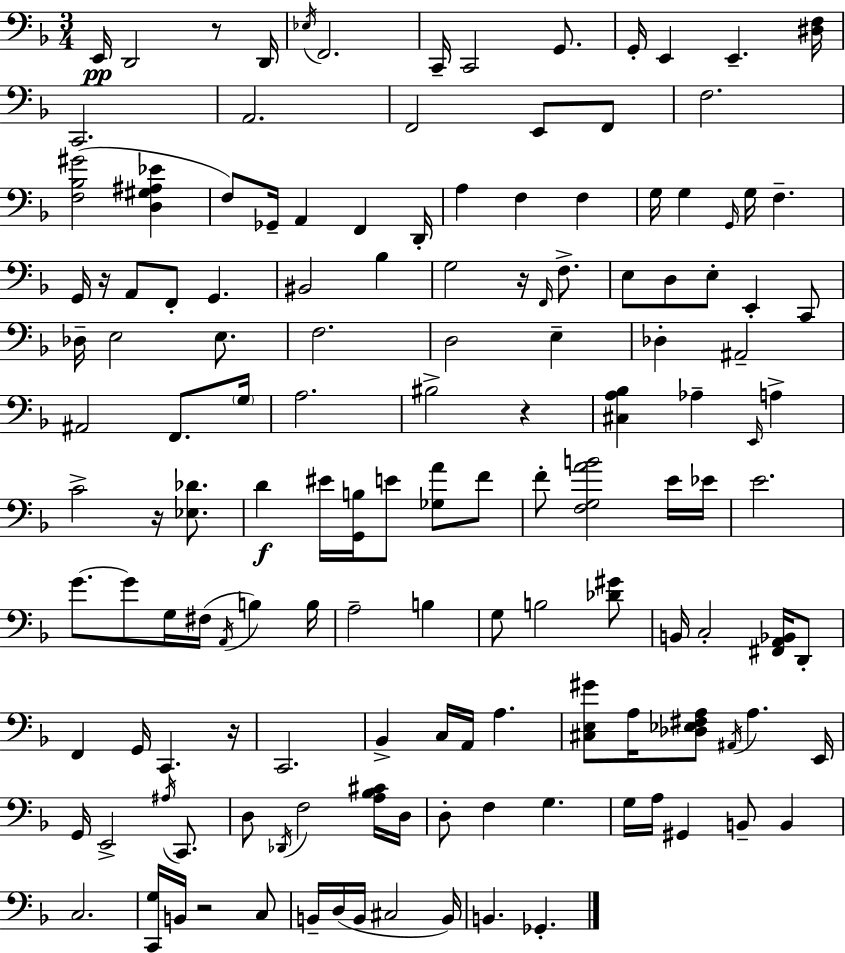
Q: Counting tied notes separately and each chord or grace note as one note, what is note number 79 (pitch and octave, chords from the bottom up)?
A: G4